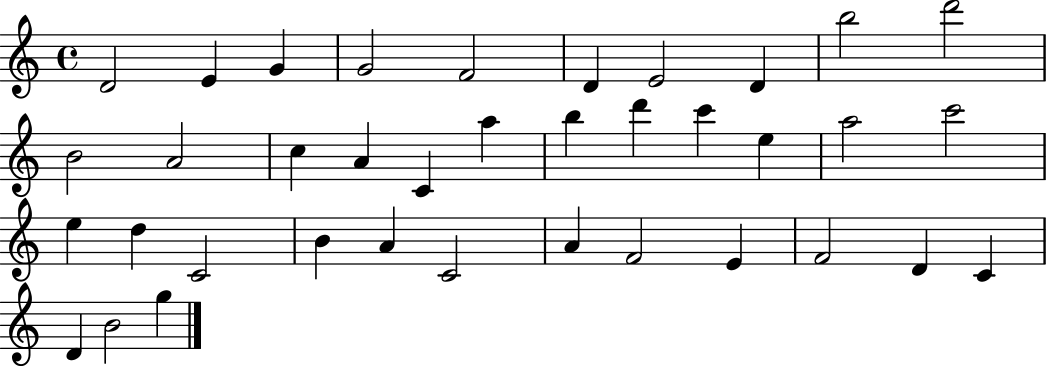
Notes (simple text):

D4/h E4/q G4/q G4/h F4/h D4/q E4/h D4/q B5/h D6/h B4/h A4/h C5/q A4/q C4/q A5/q B5/q D6/q C6/q E5/q A5/h C6/h E5/q D5/q C4/h B4/q A4/q C4/h A4/q F4/h E4/q F4/h D4/q C4/q D4/q B4/h G5/q